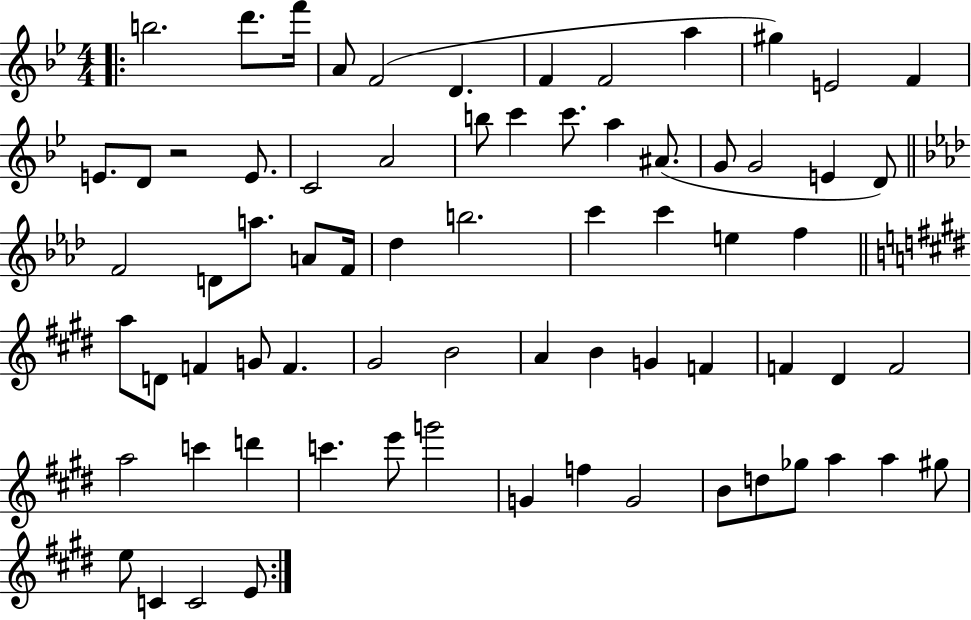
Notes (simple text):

B5/h. D6/e. F6/s A4/e F4/h D4/q. F4/q F4/h A5/q G#5/q E4/h F4/q E4/e. D4/e R/h E4/e. C4/h A4/h B5/e C6/q C6/e. A5/q A#4/e. G4/e G4/h E4/q D4/e F4/h D4/e A5/e. A4/e F4/s Db5/q B5/h. C6/q C6/q E5/q F5/q A5/e D4/e F4/q G4/e F4/q. G#4/h B4/h A4/q B4/q G4/q F4/q F4/q D#4/q F4/h A5/h C6/q D6/q C6/q. E6/e G6/h G4/q F5/q G4/h B4/e D5/e Gb5/e A5/q A5/q G#5/e E5/e C4/q C4/h E4/e